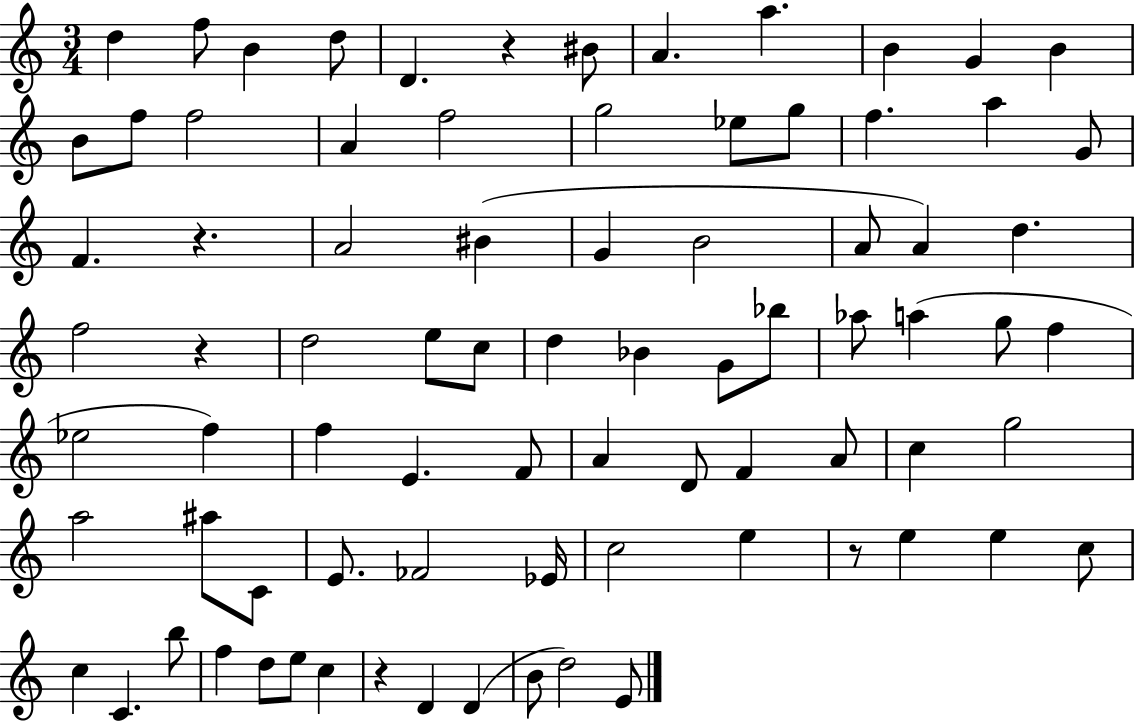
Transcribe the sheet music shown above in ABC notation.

X:1
T:
M:3/4
L:1/8
K:C
d2 f B2 d | D3 z2 ^B | A3 a3 | B2 G2 B2 |
B f f4 | A2 f4 | g4 _e g | f3 a2 G |
F3 z3 | A4 (^B2 | G2 B4 | A A2) d3 |
f4 z2 | d4 e c | d2 _B2 G _b | _a (=a2 g f2 |
_e4 f2) | f2 E3 F | A2 D F2 A | c2 g4 |
a4 ^a C | E3/2 _F4 _E/2 | c4 e2 | z e2 e2 c |
c2 C3 b | f2 d e c2 | z2 D2 (D2 | B d4) E |]